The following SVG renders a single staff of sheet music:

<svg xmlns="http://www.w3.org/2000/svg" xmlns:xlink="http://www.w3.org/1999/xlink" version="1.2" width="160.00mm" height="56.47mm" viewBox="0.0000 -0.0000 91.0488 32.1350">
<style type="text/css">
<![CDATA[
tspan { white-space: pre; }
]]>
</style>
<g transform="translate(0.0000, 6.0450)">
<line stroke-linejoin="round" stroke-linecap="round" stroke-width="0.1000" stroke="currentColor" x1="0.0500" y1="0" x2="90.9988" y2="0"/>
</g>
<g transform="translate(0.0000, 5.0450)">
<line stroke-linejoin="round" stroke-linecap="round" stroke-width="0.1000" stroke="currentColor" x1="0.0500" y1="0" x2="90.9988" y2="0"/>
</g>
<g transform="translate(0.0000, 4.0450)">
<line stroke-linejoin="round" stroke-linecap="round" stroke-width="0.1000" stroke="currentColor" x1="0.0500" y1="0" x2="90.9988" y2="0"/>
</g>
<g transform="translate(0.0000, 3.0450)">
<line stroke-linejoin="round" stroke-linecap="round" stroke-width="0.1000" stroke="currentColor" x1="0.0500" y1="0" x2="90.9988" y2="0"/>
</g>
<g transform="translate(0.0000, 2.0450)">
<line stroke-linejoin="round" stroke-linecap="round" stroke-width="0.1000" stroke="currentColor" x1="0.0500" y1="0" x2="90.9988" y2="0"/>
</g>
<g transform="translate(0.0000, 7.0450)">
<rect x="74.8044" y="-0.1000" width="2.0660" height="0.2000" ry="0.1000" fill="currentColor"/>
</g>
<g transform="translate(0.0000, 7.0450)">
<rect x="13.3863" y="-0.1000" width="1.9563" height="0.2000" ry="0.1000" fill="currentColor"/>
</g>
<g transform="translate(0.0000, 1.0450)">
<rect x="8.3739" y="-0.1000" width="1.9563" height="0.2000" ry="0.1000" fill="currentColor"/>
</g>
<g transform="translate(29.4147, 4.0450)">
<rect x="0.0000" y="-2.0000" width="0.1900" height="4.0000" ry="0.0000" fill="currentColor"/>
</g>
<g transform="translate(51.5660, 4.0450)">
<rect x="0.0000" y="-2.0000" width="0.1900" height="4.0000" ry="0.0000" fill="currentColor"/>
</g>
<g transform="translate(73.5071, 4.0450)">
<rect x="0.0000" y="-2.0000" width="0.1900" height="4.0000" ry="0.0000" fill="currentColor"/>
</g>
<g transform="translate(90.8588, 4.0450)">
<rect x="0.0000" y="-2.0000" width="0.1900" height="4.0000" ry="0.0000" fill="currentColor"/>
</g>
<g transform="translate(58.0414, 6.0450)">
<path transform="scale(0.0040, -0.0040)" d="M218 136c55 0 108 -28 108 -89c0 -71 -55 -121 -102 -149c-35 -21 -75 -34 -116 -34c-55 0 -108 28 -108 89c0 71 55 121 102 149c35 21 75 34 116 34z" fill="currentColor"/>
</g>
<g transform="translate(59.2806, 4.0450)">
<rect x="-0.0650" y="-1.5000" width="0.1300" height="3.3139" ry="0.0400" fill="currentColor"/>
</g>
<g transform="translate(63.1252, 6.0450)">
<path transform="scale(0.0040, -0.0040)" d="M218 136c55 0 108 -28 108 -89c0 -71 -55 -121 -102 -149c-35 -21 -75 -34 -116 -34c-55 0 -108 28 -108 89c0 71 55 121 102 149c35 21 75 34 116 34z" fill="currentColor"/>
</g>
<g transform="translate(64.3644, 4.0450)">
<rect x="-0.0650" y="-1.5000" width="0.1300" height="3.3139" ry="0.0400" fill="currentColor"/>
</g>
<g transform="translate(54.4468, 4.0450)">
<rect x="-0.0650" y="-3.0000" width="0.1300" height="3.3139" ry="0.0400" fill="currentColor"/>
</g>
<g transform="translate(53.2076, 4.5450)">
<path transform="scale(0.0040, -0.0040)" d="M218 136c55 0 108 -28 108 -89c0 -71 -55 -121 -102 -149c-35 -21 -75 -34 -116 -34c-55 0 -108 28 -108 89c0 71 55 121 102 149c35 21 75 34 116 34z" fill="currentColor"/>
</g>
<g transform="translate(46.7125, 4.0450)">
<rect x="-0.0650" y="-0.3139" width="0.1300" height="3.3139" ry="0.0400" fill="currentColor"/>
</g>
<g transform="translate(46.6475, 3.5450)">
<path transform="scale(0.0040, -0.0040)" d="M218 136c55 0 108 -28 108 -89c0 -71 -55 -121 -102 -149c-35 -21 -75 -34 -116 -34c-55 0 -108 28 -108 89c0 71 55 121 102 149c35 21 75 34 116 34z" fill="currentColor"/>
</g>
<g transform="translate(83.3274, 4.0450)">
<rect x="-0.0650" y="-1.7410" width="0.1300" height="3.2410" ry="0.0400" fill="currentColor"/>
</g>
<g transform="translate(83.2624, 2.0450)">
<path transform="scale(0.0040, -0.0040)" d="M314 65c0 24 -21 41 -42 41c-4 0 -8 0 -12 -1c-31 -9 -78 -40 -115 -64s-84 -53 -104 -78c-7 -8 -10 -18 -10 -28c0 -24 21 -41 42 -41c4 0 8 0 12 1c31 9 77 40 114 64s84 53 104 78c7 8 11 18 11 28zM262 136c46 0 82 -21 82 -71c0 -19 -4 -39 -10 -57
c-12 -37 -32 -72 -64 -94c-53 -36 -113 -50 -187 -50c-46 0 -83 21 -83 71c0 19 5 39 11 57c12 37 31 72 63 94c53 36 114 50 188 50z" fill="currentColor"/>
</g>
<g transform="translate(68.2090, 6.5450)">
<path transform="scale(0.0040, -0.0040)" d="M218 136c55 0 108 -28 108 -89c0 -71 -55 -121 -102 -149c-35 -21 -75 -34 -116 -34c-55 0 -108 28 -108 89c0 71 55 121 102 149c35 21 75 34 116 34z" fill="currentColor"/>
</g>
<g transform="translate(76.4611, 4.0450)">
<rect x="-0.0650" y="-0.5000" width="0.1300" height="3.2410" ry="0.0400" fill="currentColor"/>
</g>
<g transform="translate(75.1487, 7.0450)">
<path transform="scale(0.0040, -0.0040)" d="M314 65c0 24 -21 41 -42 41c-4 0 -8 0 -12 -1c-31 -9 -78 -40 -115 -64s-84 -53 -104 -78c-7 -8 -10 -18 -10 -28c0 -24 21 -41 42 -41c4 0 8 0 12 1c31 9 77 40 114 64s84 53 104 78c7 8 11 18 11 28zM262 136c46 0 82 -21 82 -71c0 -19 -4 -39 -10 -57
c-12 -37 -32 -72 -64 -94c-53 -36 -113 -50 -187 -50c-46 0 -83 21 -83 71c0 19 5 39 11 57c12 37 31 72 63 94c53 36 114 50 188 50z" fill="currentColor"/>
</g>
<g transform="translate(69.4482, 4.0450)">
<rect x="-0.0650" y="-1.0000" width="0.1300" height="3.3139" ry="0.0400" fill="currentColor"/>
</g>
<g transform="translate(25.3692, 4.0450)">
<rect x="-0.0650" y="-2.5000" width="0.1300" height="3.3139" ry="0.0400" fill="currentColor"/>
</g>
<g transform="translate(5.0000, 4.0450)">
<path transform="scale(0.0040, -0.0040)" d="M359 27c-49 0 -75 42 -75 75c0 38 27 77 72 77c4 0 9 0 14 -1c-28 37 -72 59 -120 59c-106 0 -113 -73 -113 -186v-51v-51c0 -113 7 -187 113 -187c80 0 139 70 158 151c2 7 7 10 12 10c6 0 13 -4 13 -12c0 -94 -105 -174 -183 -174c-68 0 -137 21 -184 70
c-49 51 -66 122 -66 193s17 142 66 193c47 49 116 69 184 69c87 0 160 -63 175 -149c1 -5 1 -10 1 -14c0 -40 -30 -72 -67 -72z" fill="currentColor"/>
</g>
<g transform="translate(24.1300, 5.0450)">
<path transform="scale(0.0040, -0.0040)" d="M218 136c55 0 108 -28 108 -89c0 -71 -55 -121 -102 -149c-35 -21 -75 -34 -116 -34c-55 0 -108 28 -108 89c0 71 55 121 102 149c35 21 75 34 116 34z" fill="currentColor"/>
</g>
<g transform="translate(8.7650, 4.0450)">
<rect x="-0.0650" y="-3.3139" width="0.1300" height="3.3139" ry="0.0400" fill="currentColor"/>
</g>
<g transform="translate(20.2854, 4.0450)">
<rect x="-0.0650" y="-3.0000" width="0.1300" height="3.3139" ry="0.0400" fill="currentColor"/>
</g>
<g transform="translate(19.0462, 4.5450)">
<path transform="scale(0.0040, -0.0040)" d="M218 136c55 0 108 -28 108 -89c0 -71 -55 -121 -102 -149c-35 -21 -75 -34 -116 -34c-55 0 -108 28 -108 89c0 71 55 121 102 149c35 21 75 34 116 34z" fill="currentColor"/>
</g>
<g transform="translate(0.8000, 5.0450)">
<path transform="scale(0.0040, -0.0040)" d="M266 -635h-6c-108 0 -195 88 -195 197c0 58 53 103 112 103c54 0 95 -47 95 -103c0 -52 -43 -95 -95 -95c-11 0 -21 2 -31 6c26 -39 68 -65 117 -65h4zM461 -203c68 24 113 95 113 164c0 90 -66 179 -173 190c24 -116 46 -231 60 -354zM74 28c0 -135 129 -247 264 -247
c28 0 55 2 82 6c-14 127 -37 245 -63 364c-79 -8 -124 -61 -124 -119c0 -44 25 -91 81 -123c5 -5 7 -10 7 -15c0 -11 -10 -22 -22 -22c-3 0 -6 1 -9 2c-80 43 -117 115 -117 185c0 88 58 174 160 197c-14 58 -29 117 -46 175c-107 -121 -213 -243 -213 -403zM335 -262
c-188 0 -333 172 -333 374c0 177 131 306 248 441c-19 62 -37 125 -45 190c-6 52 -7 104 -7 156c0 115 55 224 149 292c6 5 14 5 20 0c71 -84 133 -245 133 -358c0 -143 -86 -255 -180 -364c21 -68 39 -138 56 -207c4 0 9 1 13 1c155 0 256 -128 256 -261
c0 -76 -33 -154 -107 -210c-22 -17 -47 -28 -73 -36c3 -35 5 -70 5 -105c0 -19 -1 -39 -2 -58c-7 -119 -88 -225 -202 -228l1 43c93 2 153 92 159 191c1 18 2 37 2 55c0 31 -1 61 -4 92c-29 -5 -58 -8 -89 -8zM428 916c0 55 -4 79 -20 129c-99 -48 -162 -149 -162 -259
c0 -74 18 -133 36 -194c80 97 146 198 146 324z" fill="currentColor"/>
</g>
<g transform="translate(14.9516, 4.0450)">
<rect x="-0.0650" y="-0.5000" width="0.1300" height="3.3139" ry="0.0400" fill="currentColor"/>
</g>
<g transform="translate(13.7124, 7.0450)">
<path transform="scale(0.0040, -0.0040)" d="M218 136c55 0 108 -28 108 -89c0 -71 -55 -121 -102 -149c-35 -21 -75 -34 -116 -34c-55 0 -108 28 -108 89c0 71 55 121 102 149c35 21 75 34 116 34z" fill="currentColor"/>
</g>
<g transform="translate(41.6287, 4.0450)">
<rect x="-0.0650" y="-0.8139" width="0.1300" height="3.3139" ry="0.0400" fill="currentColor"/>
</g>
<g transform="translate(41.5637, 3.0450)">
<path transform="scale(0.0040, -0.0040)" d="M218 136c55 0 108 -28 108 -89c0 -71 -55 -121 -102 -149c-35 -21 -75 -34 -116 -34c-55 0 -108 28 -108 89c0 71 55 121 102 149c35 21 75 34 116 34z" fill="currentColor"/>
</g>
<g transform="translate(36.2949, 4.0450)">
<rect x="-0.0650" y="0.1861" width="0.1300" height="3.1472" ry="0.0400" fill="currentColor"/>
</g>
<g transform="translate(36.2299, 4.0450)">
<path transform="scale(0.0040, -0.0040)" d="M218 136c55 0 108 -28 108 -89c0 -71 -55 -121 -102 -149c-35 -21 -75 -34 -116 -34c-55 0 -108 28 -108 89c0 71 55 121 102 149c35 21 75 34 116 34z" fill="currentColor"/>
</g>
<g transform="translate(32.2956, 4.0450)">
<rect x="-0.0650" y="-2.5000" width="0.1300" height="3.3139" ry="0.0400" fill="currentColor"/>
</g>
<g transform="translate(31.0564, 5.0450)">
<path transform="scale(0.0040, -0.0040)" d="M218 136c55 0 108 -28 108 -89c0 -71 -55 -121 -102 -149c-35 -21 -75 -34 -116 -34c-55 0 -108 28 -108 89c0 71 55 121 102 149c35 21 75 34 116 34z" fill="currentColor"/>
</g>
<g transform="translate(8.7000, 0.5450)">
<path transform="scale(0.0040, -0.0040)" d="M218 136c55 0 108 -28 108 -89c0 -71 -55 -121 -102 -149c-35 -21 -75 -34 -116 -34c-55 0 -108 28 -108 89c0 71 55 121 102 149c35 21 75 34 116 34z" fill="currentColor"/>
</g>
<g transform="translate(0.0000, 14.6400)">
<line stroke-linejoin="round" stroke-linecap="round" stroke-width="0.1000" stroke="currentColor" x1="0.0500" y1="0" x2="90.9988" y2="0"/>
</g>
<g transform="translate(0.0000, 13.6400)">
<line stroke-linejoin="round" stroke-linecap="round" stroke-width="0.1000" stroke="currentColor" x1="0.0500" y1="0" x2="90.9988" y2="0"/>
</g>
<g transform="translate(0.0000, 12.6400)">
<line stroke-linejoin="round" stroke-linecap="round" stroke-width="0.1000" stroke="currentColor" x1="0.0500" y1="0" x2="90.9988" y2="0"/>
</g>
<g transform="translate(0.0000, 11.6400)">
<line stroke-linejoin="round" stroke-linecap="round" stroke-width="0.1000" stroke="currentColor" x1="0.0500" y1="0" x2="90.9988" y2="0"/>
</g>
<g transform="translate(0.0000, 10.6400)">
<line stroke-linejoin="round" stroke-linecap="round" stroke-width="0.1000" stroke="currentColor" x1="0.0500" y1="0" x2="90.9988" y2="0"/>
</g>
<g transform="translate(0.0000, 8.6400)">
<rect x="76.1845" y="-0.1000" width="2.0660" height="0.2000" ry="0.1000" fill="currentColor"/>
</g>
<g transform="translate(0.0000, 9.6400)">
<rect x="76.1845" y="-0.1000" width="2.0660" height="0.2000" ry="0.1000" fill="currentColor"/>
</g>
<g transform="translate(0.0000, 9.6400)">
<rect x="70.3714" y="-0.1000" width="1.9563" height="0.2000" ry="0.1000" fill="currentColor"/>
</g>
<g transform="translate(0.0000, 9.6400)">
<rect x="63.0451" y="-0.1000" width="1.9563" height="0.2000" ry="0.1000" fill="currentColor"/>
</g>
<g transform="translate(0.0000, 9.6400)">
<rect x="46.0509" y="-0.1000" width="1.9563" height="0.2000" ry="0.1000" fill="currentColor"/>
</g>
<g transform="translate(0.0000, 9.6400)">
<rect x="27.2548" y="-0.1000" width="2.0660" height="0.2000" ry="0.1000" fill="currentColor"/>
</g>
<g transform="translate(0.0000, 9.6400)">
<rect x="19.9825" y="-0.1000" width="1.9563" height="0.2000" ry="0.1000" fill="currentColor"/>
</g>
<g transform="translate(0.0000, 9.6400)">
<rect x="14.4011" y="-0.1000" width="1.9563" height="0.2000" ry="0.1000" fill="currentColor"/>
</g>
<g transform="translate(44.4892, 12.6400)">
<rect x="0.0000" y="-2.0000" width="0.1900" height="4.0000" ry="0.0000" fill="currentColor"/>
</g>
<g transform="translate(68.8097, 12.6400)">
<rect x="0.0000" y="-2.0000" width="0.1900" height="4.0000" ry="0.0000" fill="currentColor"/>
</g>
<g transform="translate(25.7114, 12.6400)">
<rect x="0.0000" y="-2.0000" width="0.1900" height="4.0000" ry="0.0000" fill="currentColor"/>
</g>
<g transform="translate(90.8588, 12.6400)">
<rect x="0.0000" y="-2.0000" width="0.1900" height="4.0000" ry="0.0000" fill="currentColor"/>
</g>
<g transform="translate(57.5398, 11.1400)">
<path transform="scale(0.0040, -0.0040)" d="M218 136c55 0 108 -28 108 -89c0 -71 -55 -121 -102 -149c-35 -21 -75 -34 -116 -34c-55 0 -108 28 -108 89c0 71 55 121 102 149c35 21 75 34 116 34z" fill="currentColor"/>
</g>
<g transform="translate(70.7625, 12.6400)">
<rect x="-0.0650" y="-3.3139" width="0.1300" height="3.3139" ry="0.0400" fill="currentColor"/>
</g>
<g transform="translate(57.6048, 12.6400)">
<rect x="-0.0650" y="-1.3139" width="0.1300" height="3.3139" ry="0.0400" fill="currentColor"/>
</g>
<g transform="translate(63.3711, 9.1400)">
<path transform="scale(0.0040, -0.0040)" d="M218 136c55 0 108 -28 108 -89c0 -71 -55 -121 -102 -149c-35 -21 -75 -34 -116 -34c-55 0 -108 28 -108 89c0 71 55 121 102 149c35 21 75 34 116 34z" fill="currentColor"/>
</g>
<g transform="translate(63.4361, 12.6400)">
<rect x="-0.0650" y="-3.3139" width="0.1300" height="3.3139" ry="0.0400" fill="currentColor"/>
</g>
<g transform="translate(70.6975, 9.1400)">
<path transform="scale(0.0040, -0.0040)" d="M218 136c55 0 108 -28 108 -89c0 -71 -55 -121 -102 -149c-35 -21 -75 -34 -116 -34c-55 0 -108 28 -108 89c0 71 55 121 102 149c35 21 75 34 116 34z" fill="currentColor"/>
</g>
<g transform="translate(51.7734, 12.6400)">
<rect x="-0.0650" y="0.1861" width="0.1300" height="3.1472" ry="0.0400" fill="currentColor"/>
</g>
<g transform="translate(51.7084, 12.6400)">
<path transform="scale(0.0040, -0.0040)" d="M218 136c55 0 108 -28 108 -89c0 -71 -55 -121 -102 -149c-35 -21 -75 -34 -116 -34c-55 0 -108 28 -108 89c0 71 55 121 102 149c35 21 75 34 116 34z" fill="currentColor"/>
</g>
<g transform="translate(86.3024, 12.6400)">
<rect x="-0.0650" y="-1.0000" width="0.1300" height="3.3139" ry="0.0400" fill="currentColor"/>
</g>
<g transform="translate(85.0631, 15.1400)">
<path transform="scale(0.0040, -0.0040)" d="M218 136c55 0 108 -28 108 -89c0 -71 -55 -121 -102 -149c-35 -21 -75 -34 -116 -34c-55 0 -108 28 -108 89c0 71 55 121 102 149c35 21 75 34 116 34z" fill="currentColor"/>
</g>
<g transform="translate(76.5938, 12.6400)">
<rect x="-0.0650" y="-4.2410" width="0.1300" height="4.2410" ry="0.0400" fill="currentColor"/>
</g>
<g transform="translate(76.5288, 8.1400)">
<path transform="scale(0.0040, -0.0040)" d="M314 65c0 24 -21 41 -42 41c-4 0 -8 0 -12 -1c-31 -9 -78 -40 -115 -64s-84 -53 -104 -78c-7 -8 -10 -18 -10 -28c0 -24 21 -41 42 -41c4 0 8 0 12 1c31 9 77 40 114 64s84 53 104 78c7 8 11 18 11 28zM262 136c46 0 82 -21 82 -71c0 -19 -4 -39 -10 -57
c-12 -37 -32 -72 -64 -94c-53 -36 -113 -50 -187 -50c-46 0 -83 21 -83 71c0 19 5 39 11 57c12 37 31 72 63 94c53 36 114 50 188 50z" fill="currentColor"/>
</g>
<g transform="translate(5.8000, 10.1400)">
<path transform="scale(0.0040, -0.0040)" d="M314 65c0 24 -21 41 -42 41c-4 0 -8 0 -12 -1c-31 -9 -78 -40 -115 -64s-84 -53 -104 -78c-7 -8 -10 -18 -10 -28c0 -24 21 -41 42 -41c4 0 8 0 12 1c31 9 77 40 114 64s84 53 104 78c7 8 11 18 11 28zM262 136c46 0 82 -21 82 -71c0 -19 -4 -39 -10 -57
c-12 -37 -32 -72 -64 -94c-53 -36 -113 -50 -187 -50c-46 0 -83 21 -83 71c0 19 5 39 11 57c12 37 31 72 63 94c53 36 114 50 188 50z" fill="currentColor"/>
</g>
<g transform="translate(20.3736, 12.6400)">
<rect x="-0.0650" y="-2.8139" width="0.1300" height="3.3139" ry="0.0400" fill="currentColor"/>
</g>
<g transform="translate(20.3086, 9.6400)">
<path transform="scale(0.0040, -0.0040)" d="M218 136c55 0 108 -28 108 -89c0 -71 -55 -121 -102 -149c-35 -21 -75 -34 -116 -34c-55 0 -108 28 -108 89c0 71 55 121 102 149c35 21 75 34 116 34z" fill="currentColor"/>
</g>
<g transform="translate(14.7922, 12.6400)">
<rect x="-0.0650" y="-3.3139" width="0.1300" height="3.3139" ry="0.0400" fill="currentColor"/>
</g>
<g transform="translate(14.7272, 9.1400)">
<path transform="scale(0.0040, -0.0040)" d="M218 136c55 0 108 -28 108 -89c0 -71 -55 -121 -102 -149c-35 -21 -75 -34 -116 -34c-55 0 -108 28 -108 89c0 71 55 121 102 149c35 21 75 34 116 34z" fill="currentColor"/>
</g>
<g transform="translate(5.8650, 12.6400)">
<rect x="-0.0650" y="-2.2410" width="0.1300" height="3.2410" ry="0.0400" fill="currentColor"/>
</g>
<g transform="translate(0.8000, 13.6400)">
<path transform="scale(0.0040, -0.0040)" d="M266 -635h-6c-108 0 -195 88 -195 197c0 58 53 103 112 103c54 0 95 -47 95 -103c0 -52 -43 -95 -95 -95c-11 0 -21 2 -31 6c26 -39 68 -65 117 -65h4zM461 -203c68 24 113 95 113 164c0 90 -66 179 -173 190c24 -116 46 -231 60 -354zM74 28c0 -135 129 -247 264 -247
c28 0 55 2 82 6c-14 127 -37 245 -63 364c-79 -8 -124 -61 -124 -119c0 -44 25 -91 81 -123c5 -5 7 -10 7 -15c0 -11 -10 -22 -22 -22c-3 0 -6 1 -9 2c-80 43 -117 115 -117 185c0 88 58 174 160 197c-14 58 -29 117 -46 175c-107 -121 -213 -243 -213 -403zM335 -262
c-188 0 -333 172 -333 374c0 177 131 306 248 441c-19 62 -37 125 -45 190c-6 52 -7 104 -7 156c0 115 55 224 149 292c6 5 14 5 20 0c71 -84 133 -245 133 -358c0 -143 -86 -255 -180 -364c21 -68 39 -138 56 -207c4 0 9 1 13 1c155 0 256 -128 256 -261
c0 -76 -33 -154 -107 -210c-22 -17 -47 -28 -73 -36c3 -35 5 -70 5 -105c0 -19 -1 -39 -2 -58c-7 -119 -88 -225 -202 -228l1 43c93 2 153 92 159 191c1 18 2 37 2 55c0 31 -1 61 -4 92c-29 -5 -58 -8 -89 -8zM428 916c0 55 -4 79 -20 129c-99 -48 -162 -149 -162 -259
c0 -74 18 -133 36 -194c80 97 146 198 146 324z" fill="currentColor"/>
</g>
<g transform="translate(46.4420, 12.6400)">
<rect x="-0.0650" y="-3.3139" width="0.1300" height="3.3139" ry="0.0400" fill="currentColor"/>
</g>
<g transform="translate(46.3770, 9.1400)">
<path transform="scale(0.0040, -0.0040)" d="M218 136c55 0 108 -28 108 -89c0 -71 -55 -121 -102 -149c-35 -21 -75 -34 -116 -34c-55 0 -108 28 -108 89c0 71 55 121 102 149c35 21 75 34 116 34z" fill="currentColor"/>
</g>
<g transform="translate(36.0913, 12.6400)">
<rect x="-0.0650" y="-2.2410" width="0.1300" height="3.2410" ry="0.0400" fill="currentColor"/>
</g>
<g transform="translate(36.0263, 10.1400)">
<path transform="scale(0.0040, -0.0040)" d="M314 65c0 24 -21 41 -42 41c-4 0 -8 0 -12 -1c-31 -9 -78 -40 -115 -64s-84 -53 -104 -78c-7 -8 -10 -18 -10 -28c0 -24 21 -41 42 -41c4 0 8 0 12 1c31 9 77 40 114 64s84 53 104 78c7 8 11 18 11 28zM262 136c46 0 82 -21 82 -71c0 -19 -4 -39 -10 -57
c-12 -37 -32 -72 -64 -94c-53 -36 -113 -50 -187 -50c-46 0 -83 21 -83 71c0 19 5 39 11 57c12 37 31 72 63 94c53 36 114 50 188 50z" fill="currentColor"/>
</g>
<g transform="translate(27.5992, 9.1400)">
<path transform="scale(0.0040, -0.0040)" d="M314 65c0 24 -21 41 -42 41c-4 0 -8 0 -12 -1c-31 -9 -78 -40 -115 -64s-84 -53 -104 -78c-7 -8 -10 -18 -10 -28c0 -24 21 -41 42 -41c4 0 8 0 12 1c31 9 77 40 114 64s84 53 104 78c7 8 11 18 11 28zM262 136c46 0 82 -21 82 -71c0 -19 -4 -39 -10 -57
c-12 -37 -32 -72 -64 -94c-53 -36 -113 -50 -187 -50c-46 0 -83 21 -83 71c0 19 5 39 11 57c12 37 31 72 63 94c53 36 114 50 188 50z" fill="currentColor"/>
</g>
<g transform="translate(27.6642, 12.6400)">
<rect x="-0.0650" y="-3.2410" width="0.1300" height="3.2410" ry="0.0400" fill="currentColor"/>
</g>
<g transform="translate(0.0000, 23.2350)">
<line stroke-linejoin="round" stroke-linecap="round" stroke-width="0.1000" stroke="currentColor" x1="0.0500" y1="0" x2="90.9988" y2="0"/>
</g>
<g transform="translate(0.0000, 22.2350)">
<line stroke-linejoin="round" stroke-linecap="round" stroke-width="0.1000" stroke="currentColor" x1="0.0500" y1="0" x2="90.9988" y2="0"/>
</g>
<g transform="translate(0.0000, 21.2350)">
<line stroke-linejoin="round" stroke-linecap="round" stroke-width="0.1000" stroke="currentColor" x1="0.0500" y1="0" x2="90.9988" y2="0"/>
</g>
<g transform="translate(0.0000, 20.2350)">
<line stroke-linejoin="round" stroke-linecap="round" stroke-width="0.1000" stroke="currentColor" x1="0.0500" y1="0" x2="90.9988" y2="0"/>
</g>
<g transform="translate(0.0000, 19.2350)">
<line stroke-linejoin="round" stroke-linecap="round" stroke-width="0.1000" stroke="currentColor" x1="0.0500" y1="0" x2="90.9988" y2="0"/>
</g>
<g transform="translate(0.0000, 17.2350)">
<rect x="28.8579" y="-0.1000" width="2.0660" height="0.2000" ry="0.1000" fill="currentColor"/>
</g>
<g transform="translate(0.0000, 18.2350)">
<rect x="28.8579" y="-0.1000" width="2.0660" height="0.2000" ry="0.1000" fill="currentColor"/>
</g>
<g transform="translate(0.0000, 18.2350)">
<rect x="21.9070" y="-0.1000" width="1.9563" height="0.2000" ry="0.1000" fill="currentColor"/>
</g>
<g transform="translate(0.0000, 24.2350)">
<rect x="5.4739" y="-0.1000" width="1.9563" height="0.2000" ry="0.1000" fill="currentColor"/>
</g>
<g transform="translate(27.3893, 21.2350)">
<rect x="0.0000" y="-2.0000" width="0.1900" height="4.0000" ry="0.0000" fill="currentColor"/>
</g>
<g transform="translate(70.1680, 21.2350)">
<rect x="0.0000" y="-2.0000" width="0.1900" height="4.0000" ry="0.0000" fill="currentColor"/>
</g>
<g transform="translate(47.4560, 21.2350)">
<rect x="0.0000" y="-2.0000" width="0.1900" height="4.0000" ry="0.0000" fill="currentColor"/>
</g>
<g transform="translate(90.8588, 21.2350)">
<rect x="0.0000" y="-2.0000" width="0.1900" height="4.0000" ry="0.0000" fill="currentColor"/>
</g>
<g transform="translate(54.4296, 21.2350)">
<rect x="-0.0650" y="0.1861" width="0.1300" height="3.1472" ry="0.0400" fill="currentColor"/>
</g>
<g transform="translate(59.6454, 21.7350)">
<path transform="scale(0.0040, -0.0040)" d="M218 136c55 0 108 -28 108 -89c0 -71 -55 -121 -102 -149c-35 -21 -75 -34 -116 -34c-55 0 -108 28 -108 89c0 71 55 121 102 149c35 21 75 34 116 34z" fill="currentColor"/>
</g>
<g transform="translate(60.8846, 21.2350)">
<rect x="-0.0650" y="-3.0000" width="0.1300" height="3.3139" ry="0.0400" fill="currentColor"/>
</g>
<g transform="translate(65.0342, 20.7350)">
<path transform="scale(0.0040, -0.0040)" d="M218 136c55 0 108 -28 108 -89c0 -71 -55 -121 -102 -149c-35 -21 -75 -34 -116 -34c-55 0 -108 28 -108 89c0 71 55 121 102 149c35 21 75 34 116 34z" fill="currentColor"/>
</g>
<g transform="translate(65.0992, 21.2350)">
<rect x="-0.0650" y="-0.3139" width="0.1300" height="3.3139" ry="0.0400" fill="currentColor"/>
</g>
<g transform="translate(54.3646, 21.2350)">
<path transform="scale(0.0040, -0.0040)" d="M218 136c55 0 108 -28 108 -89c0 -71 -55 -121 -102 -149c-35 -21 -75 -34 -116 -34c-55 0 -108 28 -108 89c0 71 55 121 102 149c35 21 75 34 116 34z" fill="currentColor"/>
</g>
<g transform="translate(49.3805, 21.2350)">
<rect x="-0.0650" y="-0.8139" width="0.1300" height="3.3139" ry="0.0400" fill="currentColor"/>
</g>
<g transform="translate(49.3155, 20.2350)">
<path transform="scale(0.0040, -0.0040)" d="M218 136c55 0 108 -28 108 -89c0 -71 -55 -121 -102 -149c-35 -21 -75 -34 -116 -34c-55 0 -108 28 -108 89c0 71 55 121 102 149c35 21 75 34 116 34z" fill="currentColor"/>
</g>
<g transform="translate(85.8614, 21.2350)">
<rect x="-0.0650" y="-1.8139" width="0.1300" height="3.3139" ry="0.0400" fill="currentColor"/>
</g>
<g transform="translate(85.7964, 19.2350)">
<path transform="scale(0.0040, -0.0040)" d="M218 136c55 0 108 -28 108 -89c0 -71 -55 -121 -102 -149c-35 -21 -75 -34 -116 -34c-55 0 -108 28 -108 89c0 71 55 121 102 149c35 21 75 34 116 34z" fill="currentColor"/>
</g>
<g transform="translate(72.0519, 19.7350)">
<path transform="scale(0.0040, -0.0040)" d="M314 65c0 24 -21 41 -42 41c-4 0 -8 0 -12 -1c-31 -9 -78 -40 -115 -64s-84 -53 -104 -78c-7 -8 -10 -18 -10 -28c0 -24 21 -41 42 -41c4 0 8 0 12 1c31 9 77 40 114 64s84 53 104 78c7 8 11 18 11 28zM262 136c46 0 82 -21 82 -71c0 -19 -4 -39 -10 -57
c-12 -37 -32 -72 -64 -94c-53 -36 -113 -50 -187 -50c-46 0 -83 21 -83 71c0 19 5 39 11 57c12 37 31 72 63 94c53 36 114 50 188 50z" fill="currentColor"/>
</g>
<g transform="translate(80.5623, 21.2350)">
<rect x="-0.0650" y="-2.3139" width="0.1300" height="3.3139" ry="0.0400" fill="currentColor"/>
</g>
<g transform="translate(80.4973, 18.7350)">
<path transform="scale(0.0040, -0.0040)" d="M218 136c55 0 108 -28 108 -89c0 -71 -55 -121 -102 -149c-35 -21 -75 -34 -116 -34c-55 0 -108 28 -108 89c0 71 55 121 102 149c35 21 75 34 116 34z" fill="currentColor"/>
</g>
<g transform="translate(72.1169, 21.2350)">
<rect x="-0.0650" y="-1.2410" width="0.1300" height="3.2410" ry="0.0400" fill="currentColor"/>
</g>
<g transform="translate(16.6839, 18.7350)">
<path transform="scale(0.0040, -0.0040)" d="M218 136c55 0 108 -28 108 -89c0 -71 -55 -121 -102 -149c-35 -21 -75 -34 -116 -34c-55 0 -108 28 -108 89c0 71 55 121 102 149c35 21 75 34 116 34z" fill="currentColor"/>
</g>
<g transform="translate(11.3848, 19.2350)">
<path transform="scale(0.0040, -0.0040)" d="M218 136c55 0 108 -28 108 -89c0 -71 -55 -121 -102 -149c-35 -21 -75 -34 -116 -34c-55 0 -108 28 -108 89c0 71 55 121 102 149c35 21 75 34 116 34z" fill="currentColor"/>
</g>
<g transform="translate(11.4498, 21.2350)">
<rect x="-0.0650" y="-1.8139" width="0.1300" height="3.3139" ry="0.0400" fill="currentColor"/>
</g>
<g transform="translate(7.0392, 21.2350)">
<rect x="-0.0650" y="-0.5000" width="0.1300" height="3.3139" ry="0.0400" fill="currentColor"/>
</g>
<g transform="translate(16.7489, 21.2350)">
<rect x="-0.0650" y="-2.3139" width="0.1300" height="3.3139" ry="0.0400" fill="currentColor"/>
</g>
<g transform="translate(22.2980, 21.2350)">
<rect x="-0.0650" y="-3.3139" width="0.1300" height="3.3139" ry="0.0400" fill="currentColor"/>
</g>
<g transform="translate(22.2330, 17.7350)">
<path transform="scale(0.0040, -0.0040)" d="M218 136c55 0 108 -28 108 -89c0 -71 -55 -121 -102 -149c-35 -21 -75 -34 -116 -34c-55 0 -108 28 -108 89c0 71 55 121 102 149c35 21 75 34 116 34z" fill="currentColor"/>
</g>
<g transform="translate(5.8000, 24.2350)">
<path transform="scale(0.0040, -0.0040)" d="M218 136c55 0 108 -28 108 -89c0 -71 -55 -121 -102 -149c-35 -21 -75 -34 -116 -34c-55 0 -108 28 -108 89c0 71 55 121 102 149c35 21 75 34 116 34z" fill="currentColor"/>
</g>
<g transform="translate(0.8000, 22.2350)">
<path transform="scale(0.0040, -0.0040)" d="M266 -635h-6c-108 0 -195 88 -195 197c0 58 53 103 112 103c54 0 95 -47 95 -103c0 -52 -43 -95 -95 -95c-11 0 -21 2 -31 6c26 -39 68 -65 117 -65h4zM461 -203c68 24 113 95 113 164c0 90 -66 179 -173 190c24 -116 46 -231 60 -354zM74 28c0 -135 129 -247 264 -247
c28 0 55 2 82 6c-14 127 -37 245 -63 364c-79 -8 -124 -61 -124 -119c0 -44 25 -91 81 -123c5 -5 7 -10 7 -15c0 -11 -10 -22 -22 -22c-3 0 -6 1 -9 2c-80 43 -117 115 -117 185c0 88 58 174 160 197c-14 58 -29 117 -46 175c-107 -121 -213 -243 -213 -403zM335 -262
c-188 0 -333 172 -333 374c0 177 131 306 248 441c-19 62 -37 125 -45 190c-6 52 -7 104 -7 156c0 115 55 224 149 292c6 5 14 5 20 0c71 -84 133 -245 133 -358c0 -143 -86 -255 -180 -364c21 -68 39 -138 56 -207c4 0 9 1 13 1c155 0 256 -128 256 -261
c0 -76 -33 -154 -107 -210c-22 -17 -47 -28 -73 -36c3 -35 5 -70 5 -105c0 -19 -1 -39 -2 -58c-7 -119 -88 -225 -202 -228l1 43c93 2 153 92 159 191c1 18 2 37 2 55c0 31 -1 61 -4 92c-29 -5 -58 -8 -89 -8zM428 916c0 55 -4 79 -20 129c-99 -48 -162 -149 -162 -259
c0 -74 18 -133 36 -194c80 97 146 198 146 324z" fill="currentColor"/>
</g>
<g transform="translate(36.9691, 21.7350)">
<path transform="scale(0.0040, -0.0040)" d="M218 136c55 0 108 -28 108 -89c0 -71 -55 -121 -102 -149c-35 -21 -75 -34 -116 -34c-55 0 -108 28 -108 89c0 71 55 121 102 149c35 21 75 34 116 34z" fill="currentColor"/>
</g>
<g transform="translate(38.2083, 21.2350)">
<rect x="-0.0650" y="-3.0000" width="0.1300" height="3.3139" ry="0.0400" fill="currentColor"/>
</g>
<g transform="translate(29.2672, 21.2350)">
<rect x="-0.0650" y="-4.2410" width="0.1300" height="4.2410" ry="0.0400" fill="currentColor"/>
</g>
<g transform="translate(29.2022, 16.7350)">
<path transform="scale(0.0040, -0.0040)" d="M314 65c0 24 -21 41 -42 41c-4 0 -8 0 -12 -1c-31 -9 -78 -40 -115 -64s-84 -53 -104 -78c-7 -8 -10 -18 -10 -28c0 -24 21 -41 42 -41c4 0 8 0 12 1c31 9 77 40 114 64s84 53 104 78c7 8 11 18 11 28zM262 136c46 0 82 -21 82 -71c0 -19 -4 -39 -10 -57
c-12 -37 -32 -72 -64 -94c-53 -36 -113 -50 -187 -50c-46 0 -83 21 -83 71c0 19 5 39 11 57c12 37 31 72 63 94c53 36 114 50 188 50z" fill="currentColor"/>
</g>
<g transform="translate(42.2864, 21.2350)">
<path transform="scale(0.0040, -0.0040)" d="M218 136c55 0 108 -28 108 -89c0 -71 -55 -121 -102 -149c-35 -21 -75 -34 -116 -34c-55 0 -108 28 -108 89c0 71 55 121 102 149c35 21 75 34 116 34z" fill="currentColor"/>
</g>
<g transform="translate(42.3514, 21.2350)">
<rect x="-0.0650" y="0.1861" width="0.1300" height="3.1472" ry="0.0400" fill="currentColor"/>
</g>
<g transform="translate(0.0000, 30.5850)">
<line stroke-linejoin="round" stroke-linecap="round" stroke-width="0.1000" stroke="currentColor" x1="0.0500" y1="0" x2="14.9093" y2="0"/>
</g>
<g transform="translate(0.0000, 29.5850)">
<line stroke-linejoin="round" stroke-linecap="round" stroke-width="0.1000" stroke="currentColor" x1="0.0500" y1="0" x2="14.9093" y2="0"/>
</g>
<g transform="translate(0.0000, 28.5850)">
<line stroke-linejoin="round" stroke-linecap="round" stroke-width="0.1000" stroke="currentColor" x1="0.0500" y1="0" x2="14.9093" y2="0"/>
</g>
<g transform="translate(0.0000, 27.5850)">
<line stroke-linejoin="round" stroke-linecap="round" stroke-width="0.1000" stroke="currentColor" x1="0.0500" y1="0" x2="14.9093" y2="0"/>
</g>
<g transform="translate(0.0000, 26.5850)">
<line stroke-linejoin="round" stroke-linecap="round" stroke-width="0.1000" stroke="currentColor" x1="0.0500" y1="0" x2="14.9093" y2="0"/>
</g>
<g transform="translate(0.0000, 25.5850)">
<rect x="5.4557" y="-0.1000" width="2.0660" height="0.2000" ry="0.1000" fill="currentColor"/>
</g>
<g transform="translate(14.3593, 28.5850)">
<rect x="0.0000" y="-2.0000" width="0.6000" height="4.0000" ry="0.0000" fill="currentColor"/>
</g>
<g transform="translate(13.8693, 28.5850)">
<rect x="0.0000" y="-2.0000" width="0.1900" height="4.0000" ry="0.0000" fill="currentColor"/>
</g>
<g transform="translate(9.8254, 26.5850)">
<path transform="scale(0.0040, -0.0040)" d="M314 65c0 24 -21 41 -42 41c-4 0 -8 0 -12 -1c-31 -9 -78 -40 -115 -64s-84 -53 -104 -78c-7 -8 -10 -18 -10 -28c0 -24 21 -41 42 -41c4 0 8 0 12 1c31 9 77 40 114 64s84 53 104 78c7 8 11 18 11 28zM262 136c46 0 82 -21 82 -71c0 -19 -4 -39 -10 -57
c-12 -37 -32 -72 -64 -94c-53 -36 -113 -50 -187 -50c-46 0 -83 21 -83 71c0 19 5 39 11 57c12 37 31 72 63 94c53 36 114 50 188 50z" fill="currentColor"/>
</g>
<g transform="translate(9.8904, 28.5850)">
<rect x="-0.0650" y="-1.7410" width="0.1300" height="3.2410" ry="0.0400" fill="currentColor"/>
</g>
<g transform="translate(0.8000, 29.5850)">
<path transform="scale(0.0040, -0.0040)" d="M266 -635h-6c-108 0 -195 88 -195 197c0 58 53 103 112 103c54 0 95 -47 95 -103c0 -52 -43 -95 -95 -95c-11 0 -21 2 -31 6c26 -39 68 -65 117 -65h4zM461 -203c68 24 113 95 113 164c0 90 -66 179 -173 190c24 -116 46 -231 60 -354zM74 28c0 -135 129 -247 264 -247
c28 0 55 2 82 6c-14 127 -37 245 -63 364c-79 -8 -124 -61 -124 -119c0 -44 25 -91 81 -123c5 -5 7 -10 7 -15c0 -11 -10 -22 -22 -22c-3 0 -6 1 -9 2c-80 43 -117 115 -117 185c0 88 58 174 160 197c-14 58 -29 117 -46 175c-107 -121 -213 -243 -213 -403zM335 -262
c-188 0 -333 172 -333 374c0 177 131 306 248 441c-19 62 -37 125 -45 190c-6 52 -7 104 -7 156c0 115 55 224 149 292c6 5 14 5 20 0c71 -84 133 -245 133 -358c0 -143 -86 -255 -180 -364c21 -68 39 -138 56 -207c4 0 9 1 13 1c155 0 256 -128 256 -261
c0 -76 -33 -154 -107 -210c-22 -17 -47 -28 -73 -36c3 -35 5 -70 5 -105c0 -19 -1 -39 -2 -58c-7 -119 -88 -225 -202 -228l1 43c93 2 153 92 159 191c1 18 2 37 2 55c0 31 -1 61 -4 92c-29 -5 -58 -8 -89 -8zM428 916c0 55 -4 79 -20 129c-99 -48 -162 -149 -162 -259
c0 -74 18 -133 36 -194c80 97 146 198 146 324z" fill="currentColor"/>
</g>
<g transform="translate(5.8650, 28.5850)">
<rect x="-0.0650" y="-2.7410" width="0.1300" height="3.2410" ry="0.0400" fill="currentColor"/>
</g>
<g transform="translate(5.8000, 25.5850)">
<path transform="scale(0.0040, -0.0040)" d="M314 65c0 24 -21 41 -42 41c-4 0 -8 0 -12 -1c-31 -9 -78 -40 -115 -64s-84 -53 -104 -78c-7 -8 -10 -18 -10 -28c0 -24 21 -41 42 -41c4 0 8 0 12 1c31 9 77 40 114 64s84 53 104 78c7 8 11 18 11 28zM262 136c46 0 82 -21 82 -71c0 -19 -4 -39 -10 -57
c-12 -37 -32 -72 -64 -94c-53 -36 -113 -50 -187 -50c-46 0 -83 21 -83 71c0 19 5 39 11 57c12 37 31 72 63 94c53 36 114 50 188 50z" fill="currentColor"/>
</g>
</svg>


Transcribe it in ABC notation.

X:1
T:
M:C
L:1/8
K:C
b2 C2 A2 G2 | G2 B2 d2 c2 | A2 E2 E2 D2 | C4 f4 |
g4 b2 a2 | b4 g4 | b2 B2 e2 b2 | b2 d'4 D2 |
C2 f2 g2 b2 | d'4 A2 B2 | d2 B2 A2 c2 | e4 g2 f2 |
a4 f4 |]